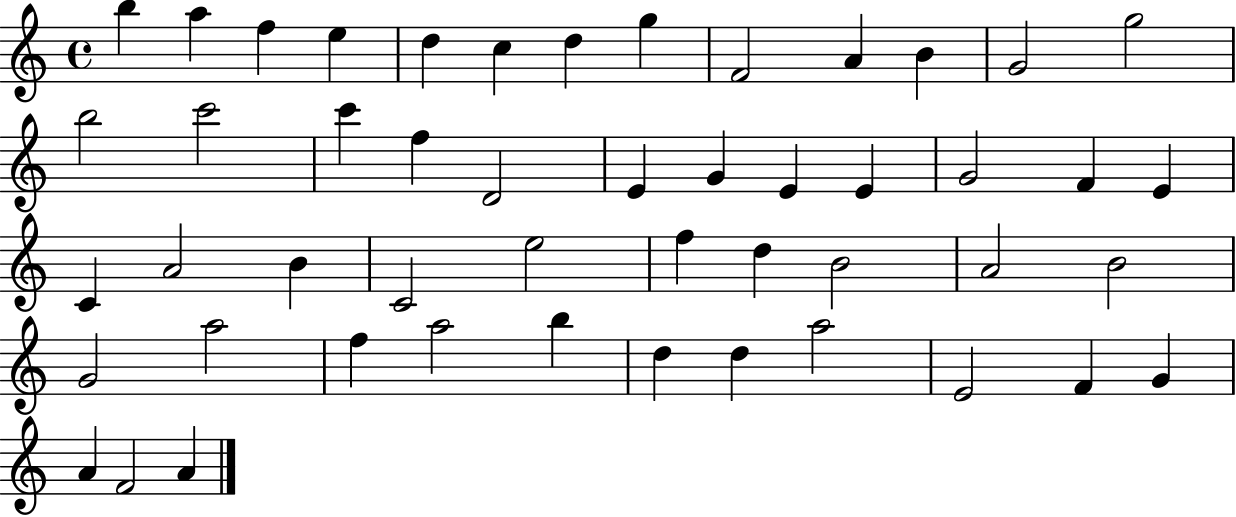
{
  \clef treble
  \time 4/4
  \defaultTimeSignature
  \key c \major
  b''4 a''4 f''4 e''4 | d''4 c''4 d''4 g''4 | f'2 a'4 b'4 | g'2 g''2 | \break b''2 c'''2 | c'''4 f''4 d'2 | e'4 g'4 e'4 e'4 | g'2 f'4 e'4 | \break c'4 a'2 b'4 | c'2 e''2 | f''4 d''4 b'2 | a'2 b'2 | \break g'2 a''2 | f''4 a''2 b''4 | d''4 d''4 a''2 | e'2 f'4 g'4 | \break a'4 f'2 a'4 | \bar "|."
}